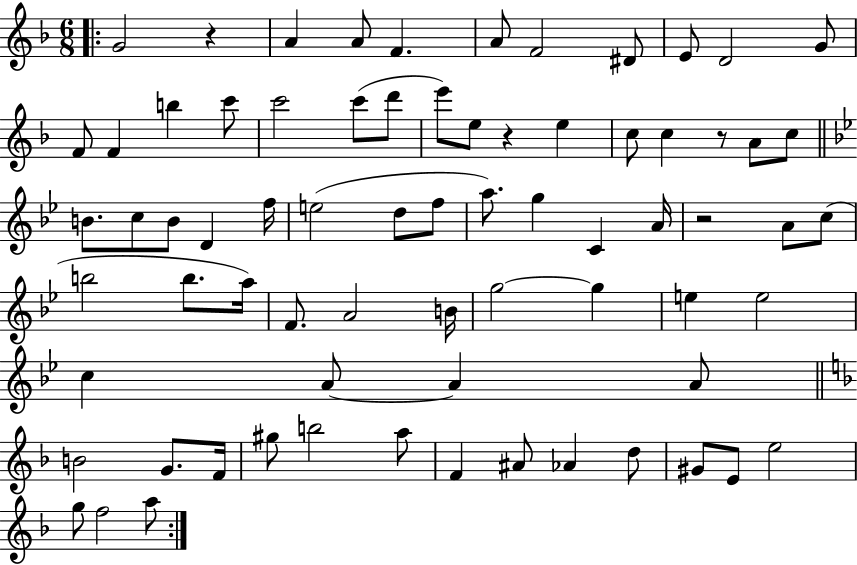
X:1
T:
M:6/8
L:1/8
K:F
|: G4 z2 | A2 A F3 | A F4 ^D | E D4 G |
F F2 =b2 c' | c'4 (c' d' | e') e z2 e2 | c c2 z A c ||
K:Bb
=B3/2 c =B D2 f/2 | (=e4 d f | a3/2) g2 C2 A/2 | z4 A (c |
=b4 =b3/2 a/2) | F3/2 A4 =B/2 | g4- g2 | =e2 =e4 |
c2 A- A2 A ||
K:F
=B4 G3/2 F/2 | ^g =b4 a | F2 ^A _A2 d | ^G E e4 |
g f4 a :|